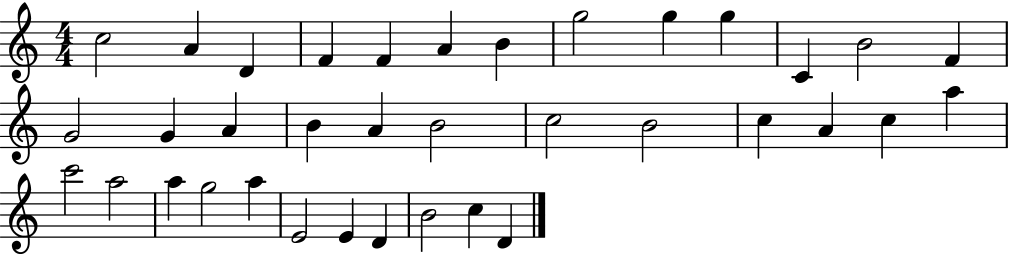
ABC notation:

X:1
T:
M:4/4
L:1/8
K:C
c4 A2 D2 | F2 F2 A2 B2 | g4 g2 g2 | C2 B4 F2 |
G4 G2 A2 | B2 A2 B4 | c4 B4 | c2 A2 c2 a2 |
c'4 a4 | a2 g4 a2 | E4 E2 D2 | B4 c2 D2 |]